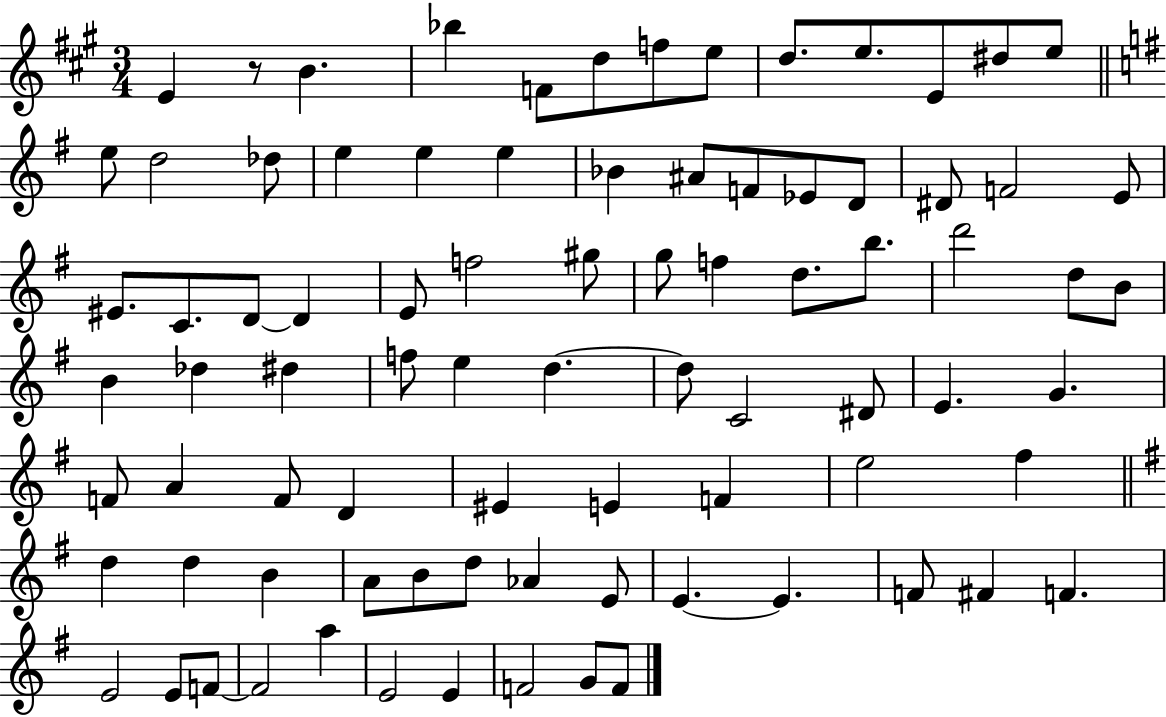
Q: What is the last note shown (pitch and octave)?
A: F4